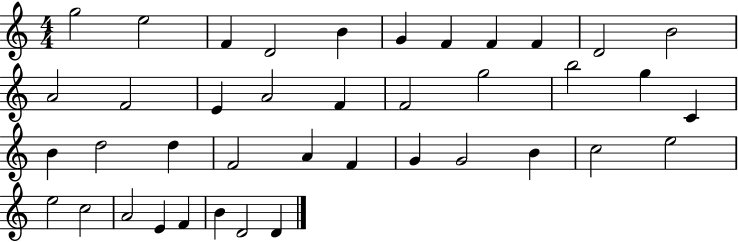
{
  \clef treble
  \numericTimeSignature
  \time 4/4
  \key c \major
  g''2 e''2 | f'4 d'2 b'4 | g'4 f'4 f'4 f'4 | d'2 b'2 | \break a'2 f'2 | e'4 a'2 f'4 | f'2 g''2 | b''2 g''4 c'4 | \break b'4 d''2 d''4 | f'2 a'4 f'4 | g'4 g'2 b'4 | c''2 e''2 | \break e''2 c''2 | a'2 e'4 f'4 | b'4 d'2 d'4 | \bar "|."
}